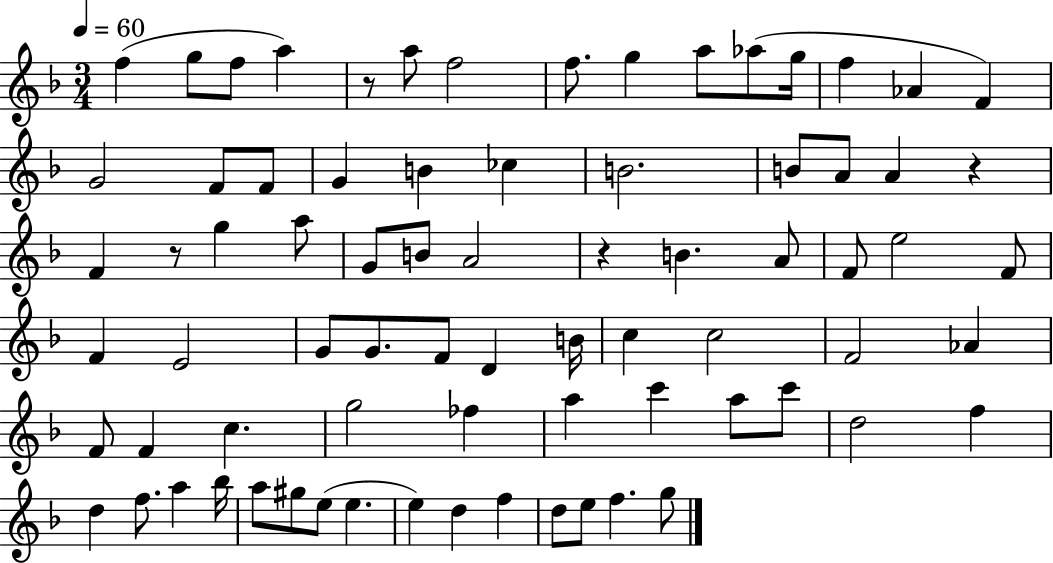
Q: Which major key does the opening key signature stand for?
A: F major